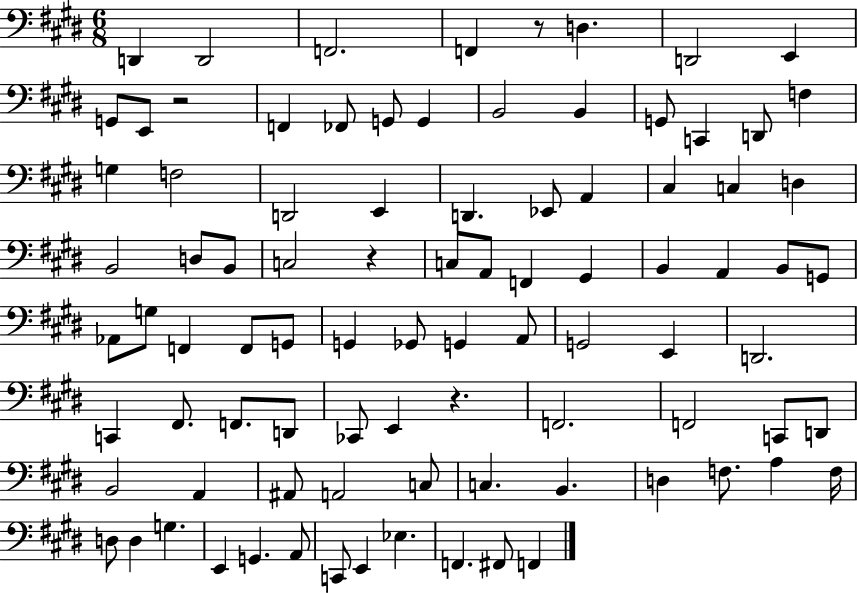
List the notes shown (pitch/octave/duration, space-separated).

D2/q D2/h F2/h. F2/q R/e D3/q. D2/h E2/q G2/e E2/e R/h F2/q Fb2/e G2/e G2/q B2/h B2/q G2/e C2/q D2/e F3/q G3/q F3/h D2/h E2/q D2/q. Eb2/e A2/q C#3/q C3/q D3/q B2/h D3/e B2/e C3/h R/q C3/e A2/e F2/q G#2/q B2/q A2/q B2/e G2/e Ab2/e G3/e F2/q F2/e G2/e G2/q Gb2/e G2/q A2/e G2/h E2/q D2/h. C2/q F#2/e. F2/e. D2/e Cb2/e E2/q R/q. F2/h. F2/h C2/e D2/e B2/h A2/q A#2/e A2/h C3/e C3/q. B2/q. D3/q F3/e. A3/q F3/s D3/e D3/q G3/q. E2/q G2/q. A2/e C2/e E2/q Eb3/q. F2/q. F#2/e F2/q